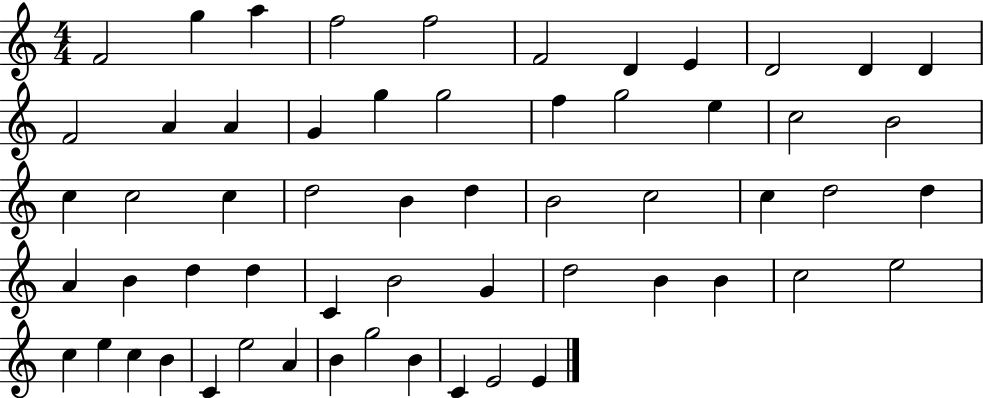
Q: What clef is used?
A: treble